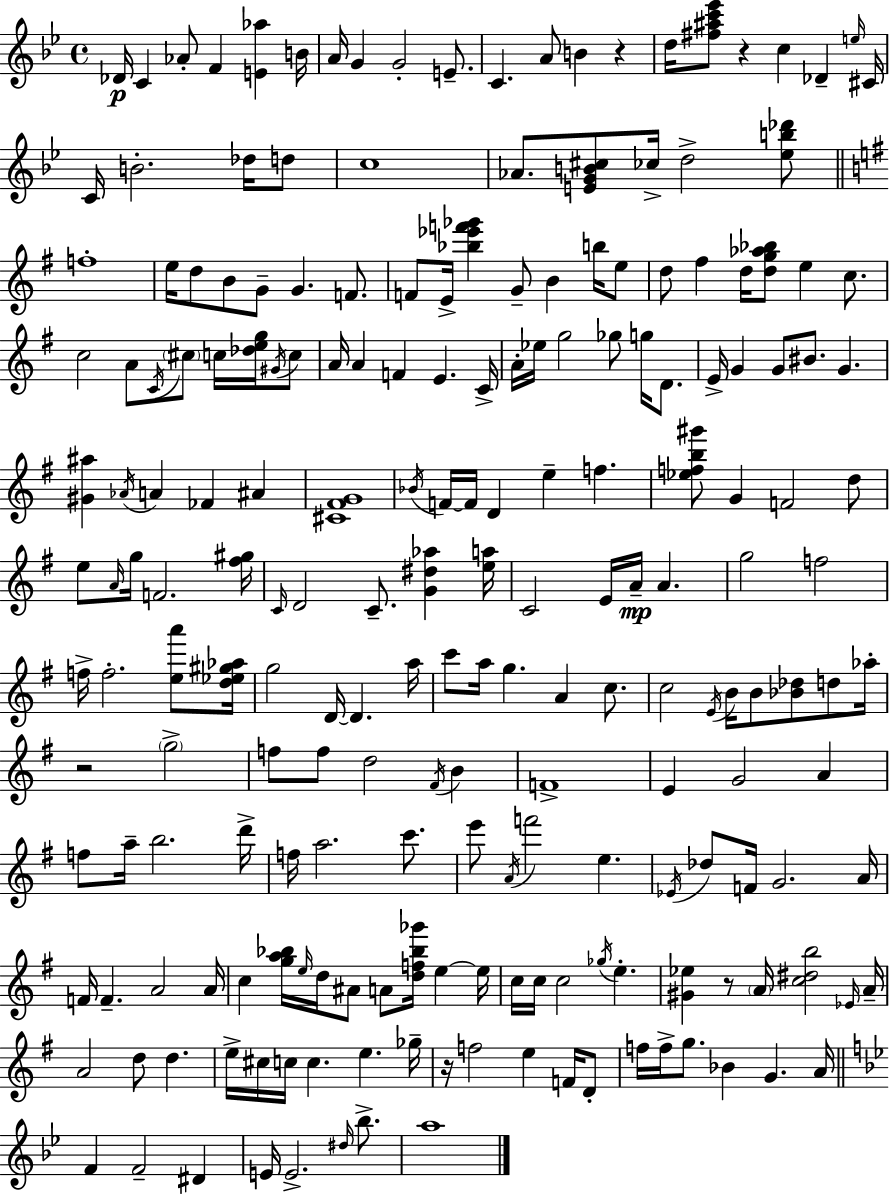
Db4/s C4/q Ab4/e F4/q [E4,Ab5]/q B4/s A4/s G4/q G4/h E4/e. C4/q. A4/e B4/q R/q D5/s [F#5,A#5,C6,Eb6]/e R/q C5/q Db4/q {E5/s} C#4/s C4/s B4/h. Db5/s D5/e C5/w Ab4/e. [E4,G4,B4,C#5]/e Cb5/s D5/h [Eb5,B5,Db6]/e F5/w E5/s D5/e B4/e G4/e G4/q. F4/e. F4/e E4/s [Bb5,Eb6,F6,Gb6]/q G4/e B4/q B5/s E5/e D5/e F#5/q D5/s [D5,G5,Ab5,Bb5]/e E5/q C5/e. C5/h A4/e {C4/s} C#5/e C5/s [Db5,E5,G5]/s {G#4/s} C5/e A4/s A4/q F4/q E4/q. C4/s A4/s Eb5/s G5/h Gb5/e G5/s D4/e. E4/s G4/q G4/e B#4/e. G4/q. [G#4,A#5]/q {Ab4/s} A4/q Fb4/q A#4/q [C#4,F#4,G4]/w {Bb4/s} F4/s F4/s D4/q E5/q F5/q. [Eb5,F5,B5,G#6]/e G4/q F4/h D5/e E5/e {A4/s} G5/s F4/h. [F#5,G#5]/s {C4/s} D4/h C4/e. [G4,D#5,Ab5]/q [E5,A5]/s C4/h E4/s A4/s A4/q. G5/h F5/h F5/s F5/h. [E5,A6]/e [D5,Eb5,G#5,Ab5]/s G5/h D4/s D4/q. A5/s C6/e A5/s G5/q. A4/q C5/e. C5/h {E4/s} B4/s B4/e [Bb4,Db5]/e D5/e Ab5/s R/h G5/h F5/e F5/e D5/h {F#4/s} B4/q F4/w E4/q G4/h A4/q F5/e A5/s B5/h. D6/s F5/s A5/h. C6/e. E6/e {A4/s} F6/h E5/q. {Eb4/s} Db5/e F4/s G4/h. A4/s F4/s F4/q. A4/h A4/s C5/q [G5,A5,Bb5]/s {E5/s} D5/s A#4/e A4/e [D5,F5,Bb5,Gb6]/s E5/q E5/s C5/s C5/s C5/h {Gb5/s} E5/q. [G#4,Eb5]/q R/e A4/s [C5,D#5,B5]/h {Eb4/s} A4/s A4/h D5/e D5/q. E5/s C#5/s C5/s C5/q. E5/q. Gb5/s R/s F5/h E5/q F4/s D4/e F5/s F5/s G5/e. Bb4/q G4/q. A4/s F4/q F4/h D#4/q E4/s E4/h. {D#5/s} Bb5/e. A5/w